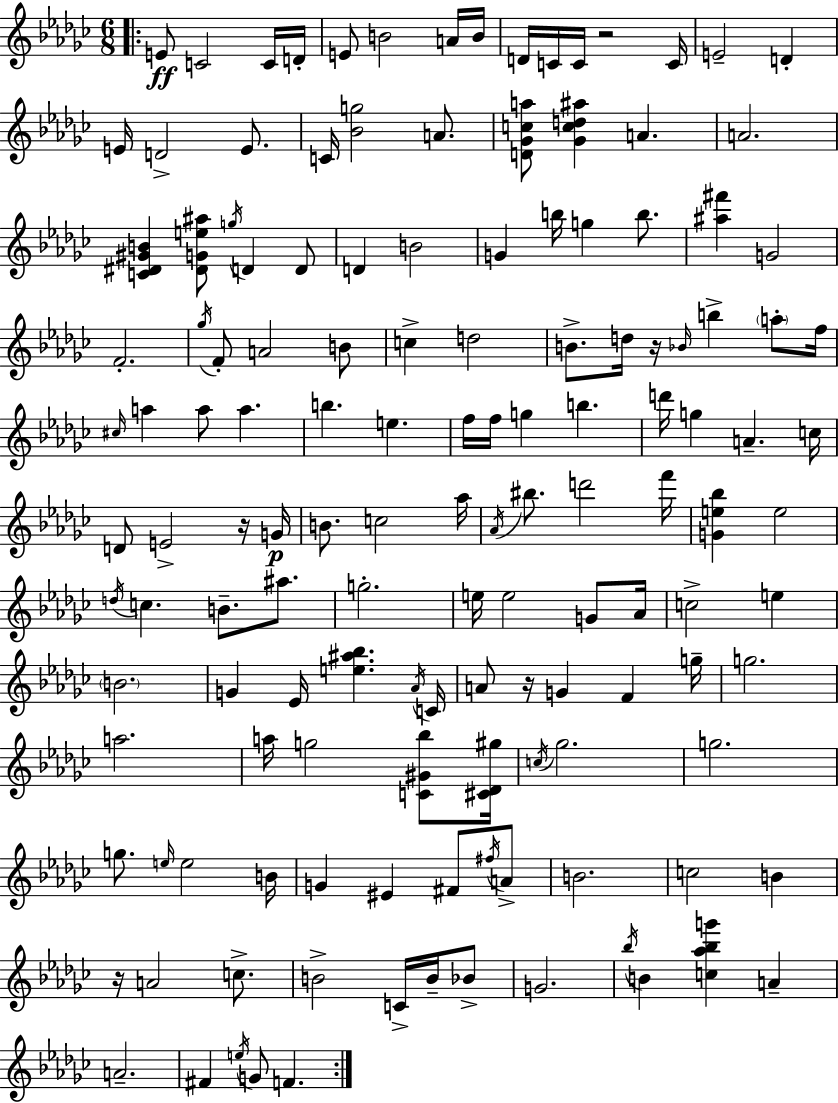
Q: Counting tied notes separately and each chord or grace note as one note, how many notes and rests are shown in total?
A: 139